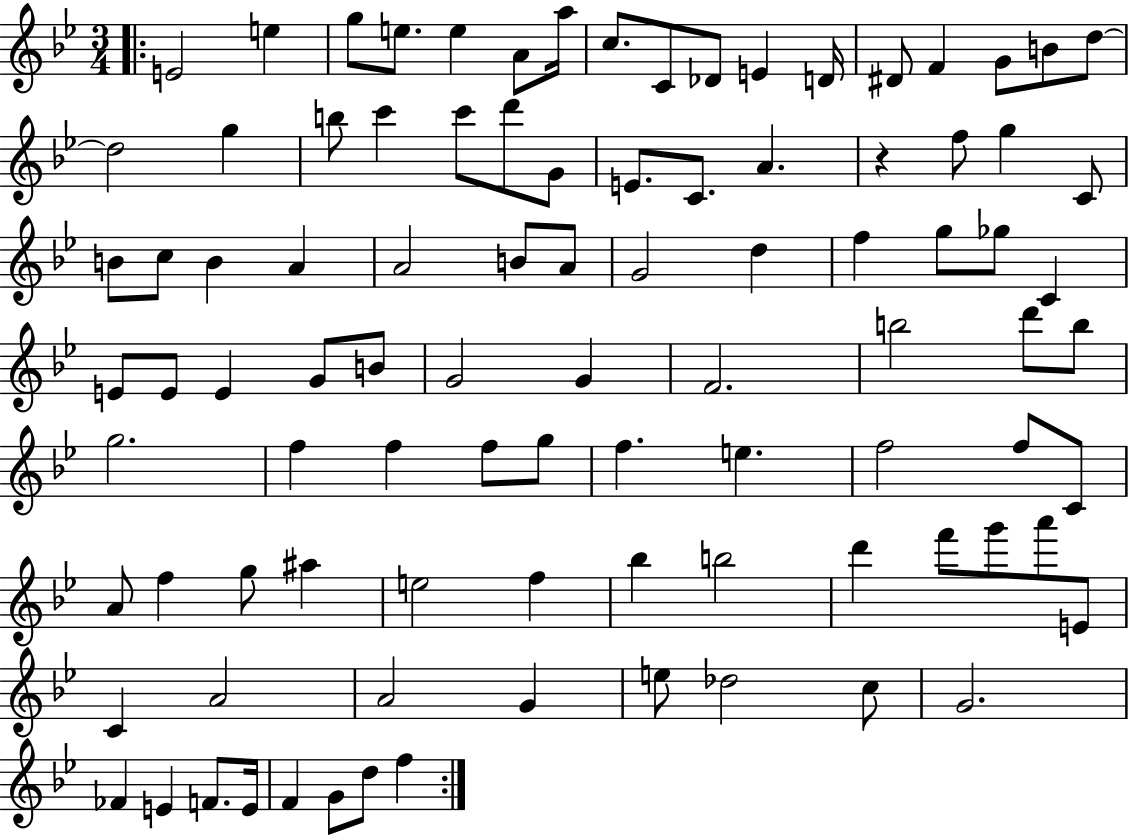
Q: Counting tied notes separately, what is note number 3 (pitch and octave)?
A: G5